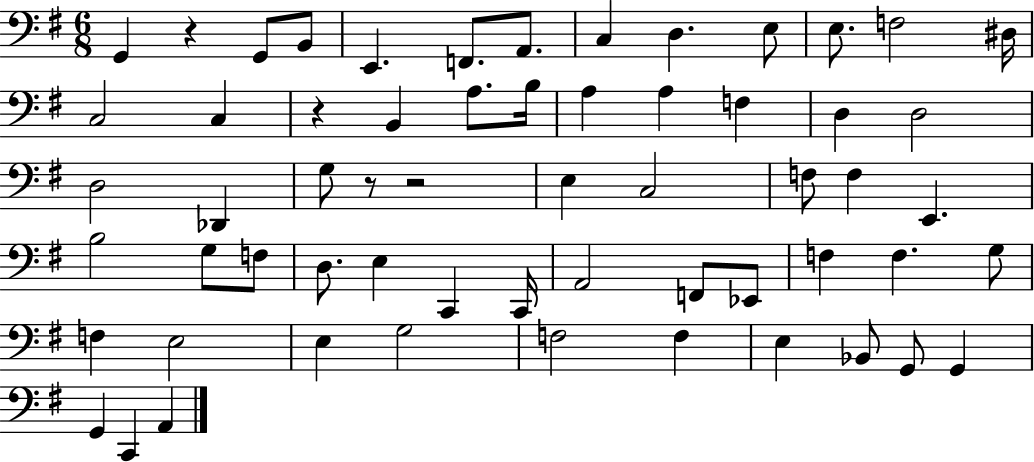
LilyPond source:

{
  \clef bass
  \numericTimeSignature
  \time 6/8
  \key g \major
  g,4 r4 g,8 b,8 | e,4. f,8. a,8. | c4 d4. e8 | e8. f2 dis16 | \break c2 c4 | r4 b,4 a8. b16 | a4 a4 f4 | d4 d2 | \break d2 des,4 | g8 r8 r2 | e4 c2 | f8 f4 e,4. | \break b2 g8 f8 | d8. e4 c,4 c,16 | a,2 f,8 ees,8 | f4 f4. g8 | \break f4 e2 | e4 g2 | f2 f4 | e4 bes,8 g,8 g,4 | \break g,4 c,4 a,4 | \bar "|."
}